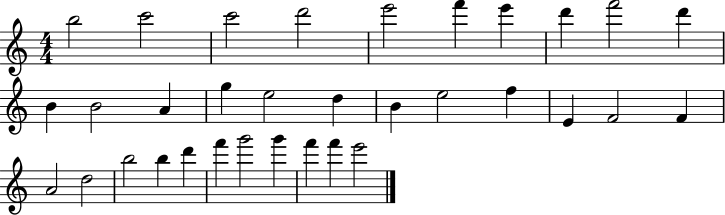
{
  \clef treble
  \numericTimeSignature
  \time 4/4
  \key c \major
  b''2 c'''2 | c'''2 d'''2 | e'''2 f'''4 e'''4 | d'''4 f'''2 d'''4 | \break b'4 b'2 a'4 | g''4 e''2 d''4 | b'4 e''2 f''4 | e'4 f'2 f'4 | \break a'2 d''2 | b''2 b''4 d'''4 | f'''4 g'''2 g'''4 | f'''4 f'''4 e'''2 | \break \bar "|."
}